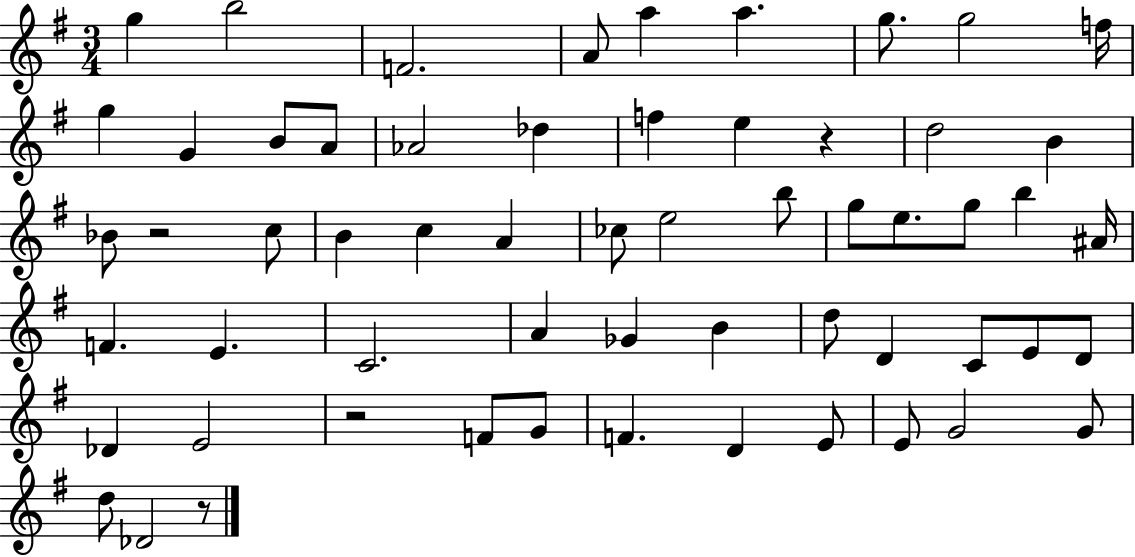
G5/q B5/h F4/h. A4/e A5/q A5/q. G5/e. G5/h F5/s G5/q G4/q B4/e A4/e Ab4/h Db5/q F5/q E5/q R/q D5/h B4/q Bb4/e R/h C5/e B4/q C5/q A4/q Cb5/e E5/h B5/e G5/e E5/e. G5/e B5/q A#4/s F4/q. E4/q. C4/h. A4/q Gb4/q B4/q D5/e D4/q C4/e E4/e D4/e Db4/q E4/h R/h F4/e G4/e F4/q. D4/q E4/e E4/e G4/h G4/e D5/e Db4/h R/e